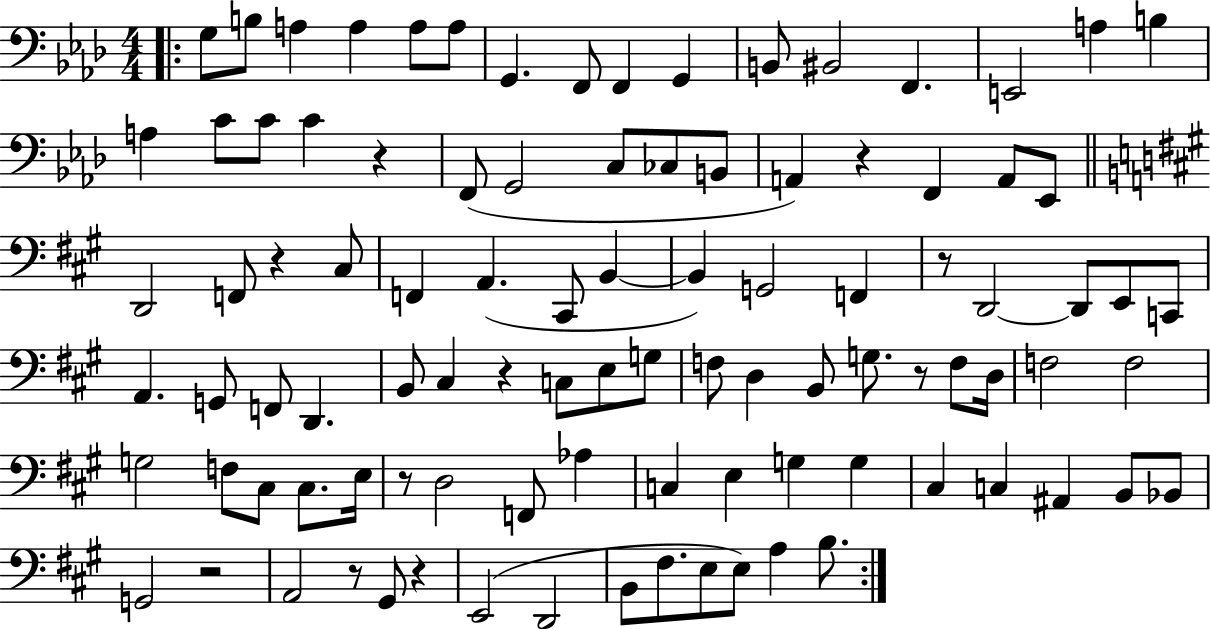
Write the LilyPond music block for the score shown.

{
  \clef bass
  \numericTimeSignature
  \time 4/4
  \key aes \major
  \repeat volta 2 { \bar ".|:" g8 b8 a4 a4 a8 a8 | g,4. f,8 f,4 g,4 | b,8 bis,2 f,4. | e,2 a4 b4 | \break a4 c'8 c'8 c'4 r4 | f,8( g,2 c8 ces8 b,8 | a,4) r4 f,4 a,8 ees,8 | \bar "||" \break \key a \major d,2 f,8 r4 cis8 | f,4 a,4.( cis,8 b,4~ | b,4) g,2 f,4 | r8 d,2~ d,8 e,8 c,8 | \break a,4. g,8 f,8 d,4. | b,8 cis4 r4 c8 e8 g8 | f8 d4 b,8 g8. r8 f8 d16 | f2 f2 | \break g2 f8 cis8 cis8. e16 | r8 d2 f,8 aes4 | c4 e4 g4 g4 | cis4 c4 ais,4 b,8 bes,8 | \break g,2 r2 | a,2 r8 gis,8 r4 | e,2( d,2 | b,8 fis8. e8 e8) a4 b8. | \break }
}